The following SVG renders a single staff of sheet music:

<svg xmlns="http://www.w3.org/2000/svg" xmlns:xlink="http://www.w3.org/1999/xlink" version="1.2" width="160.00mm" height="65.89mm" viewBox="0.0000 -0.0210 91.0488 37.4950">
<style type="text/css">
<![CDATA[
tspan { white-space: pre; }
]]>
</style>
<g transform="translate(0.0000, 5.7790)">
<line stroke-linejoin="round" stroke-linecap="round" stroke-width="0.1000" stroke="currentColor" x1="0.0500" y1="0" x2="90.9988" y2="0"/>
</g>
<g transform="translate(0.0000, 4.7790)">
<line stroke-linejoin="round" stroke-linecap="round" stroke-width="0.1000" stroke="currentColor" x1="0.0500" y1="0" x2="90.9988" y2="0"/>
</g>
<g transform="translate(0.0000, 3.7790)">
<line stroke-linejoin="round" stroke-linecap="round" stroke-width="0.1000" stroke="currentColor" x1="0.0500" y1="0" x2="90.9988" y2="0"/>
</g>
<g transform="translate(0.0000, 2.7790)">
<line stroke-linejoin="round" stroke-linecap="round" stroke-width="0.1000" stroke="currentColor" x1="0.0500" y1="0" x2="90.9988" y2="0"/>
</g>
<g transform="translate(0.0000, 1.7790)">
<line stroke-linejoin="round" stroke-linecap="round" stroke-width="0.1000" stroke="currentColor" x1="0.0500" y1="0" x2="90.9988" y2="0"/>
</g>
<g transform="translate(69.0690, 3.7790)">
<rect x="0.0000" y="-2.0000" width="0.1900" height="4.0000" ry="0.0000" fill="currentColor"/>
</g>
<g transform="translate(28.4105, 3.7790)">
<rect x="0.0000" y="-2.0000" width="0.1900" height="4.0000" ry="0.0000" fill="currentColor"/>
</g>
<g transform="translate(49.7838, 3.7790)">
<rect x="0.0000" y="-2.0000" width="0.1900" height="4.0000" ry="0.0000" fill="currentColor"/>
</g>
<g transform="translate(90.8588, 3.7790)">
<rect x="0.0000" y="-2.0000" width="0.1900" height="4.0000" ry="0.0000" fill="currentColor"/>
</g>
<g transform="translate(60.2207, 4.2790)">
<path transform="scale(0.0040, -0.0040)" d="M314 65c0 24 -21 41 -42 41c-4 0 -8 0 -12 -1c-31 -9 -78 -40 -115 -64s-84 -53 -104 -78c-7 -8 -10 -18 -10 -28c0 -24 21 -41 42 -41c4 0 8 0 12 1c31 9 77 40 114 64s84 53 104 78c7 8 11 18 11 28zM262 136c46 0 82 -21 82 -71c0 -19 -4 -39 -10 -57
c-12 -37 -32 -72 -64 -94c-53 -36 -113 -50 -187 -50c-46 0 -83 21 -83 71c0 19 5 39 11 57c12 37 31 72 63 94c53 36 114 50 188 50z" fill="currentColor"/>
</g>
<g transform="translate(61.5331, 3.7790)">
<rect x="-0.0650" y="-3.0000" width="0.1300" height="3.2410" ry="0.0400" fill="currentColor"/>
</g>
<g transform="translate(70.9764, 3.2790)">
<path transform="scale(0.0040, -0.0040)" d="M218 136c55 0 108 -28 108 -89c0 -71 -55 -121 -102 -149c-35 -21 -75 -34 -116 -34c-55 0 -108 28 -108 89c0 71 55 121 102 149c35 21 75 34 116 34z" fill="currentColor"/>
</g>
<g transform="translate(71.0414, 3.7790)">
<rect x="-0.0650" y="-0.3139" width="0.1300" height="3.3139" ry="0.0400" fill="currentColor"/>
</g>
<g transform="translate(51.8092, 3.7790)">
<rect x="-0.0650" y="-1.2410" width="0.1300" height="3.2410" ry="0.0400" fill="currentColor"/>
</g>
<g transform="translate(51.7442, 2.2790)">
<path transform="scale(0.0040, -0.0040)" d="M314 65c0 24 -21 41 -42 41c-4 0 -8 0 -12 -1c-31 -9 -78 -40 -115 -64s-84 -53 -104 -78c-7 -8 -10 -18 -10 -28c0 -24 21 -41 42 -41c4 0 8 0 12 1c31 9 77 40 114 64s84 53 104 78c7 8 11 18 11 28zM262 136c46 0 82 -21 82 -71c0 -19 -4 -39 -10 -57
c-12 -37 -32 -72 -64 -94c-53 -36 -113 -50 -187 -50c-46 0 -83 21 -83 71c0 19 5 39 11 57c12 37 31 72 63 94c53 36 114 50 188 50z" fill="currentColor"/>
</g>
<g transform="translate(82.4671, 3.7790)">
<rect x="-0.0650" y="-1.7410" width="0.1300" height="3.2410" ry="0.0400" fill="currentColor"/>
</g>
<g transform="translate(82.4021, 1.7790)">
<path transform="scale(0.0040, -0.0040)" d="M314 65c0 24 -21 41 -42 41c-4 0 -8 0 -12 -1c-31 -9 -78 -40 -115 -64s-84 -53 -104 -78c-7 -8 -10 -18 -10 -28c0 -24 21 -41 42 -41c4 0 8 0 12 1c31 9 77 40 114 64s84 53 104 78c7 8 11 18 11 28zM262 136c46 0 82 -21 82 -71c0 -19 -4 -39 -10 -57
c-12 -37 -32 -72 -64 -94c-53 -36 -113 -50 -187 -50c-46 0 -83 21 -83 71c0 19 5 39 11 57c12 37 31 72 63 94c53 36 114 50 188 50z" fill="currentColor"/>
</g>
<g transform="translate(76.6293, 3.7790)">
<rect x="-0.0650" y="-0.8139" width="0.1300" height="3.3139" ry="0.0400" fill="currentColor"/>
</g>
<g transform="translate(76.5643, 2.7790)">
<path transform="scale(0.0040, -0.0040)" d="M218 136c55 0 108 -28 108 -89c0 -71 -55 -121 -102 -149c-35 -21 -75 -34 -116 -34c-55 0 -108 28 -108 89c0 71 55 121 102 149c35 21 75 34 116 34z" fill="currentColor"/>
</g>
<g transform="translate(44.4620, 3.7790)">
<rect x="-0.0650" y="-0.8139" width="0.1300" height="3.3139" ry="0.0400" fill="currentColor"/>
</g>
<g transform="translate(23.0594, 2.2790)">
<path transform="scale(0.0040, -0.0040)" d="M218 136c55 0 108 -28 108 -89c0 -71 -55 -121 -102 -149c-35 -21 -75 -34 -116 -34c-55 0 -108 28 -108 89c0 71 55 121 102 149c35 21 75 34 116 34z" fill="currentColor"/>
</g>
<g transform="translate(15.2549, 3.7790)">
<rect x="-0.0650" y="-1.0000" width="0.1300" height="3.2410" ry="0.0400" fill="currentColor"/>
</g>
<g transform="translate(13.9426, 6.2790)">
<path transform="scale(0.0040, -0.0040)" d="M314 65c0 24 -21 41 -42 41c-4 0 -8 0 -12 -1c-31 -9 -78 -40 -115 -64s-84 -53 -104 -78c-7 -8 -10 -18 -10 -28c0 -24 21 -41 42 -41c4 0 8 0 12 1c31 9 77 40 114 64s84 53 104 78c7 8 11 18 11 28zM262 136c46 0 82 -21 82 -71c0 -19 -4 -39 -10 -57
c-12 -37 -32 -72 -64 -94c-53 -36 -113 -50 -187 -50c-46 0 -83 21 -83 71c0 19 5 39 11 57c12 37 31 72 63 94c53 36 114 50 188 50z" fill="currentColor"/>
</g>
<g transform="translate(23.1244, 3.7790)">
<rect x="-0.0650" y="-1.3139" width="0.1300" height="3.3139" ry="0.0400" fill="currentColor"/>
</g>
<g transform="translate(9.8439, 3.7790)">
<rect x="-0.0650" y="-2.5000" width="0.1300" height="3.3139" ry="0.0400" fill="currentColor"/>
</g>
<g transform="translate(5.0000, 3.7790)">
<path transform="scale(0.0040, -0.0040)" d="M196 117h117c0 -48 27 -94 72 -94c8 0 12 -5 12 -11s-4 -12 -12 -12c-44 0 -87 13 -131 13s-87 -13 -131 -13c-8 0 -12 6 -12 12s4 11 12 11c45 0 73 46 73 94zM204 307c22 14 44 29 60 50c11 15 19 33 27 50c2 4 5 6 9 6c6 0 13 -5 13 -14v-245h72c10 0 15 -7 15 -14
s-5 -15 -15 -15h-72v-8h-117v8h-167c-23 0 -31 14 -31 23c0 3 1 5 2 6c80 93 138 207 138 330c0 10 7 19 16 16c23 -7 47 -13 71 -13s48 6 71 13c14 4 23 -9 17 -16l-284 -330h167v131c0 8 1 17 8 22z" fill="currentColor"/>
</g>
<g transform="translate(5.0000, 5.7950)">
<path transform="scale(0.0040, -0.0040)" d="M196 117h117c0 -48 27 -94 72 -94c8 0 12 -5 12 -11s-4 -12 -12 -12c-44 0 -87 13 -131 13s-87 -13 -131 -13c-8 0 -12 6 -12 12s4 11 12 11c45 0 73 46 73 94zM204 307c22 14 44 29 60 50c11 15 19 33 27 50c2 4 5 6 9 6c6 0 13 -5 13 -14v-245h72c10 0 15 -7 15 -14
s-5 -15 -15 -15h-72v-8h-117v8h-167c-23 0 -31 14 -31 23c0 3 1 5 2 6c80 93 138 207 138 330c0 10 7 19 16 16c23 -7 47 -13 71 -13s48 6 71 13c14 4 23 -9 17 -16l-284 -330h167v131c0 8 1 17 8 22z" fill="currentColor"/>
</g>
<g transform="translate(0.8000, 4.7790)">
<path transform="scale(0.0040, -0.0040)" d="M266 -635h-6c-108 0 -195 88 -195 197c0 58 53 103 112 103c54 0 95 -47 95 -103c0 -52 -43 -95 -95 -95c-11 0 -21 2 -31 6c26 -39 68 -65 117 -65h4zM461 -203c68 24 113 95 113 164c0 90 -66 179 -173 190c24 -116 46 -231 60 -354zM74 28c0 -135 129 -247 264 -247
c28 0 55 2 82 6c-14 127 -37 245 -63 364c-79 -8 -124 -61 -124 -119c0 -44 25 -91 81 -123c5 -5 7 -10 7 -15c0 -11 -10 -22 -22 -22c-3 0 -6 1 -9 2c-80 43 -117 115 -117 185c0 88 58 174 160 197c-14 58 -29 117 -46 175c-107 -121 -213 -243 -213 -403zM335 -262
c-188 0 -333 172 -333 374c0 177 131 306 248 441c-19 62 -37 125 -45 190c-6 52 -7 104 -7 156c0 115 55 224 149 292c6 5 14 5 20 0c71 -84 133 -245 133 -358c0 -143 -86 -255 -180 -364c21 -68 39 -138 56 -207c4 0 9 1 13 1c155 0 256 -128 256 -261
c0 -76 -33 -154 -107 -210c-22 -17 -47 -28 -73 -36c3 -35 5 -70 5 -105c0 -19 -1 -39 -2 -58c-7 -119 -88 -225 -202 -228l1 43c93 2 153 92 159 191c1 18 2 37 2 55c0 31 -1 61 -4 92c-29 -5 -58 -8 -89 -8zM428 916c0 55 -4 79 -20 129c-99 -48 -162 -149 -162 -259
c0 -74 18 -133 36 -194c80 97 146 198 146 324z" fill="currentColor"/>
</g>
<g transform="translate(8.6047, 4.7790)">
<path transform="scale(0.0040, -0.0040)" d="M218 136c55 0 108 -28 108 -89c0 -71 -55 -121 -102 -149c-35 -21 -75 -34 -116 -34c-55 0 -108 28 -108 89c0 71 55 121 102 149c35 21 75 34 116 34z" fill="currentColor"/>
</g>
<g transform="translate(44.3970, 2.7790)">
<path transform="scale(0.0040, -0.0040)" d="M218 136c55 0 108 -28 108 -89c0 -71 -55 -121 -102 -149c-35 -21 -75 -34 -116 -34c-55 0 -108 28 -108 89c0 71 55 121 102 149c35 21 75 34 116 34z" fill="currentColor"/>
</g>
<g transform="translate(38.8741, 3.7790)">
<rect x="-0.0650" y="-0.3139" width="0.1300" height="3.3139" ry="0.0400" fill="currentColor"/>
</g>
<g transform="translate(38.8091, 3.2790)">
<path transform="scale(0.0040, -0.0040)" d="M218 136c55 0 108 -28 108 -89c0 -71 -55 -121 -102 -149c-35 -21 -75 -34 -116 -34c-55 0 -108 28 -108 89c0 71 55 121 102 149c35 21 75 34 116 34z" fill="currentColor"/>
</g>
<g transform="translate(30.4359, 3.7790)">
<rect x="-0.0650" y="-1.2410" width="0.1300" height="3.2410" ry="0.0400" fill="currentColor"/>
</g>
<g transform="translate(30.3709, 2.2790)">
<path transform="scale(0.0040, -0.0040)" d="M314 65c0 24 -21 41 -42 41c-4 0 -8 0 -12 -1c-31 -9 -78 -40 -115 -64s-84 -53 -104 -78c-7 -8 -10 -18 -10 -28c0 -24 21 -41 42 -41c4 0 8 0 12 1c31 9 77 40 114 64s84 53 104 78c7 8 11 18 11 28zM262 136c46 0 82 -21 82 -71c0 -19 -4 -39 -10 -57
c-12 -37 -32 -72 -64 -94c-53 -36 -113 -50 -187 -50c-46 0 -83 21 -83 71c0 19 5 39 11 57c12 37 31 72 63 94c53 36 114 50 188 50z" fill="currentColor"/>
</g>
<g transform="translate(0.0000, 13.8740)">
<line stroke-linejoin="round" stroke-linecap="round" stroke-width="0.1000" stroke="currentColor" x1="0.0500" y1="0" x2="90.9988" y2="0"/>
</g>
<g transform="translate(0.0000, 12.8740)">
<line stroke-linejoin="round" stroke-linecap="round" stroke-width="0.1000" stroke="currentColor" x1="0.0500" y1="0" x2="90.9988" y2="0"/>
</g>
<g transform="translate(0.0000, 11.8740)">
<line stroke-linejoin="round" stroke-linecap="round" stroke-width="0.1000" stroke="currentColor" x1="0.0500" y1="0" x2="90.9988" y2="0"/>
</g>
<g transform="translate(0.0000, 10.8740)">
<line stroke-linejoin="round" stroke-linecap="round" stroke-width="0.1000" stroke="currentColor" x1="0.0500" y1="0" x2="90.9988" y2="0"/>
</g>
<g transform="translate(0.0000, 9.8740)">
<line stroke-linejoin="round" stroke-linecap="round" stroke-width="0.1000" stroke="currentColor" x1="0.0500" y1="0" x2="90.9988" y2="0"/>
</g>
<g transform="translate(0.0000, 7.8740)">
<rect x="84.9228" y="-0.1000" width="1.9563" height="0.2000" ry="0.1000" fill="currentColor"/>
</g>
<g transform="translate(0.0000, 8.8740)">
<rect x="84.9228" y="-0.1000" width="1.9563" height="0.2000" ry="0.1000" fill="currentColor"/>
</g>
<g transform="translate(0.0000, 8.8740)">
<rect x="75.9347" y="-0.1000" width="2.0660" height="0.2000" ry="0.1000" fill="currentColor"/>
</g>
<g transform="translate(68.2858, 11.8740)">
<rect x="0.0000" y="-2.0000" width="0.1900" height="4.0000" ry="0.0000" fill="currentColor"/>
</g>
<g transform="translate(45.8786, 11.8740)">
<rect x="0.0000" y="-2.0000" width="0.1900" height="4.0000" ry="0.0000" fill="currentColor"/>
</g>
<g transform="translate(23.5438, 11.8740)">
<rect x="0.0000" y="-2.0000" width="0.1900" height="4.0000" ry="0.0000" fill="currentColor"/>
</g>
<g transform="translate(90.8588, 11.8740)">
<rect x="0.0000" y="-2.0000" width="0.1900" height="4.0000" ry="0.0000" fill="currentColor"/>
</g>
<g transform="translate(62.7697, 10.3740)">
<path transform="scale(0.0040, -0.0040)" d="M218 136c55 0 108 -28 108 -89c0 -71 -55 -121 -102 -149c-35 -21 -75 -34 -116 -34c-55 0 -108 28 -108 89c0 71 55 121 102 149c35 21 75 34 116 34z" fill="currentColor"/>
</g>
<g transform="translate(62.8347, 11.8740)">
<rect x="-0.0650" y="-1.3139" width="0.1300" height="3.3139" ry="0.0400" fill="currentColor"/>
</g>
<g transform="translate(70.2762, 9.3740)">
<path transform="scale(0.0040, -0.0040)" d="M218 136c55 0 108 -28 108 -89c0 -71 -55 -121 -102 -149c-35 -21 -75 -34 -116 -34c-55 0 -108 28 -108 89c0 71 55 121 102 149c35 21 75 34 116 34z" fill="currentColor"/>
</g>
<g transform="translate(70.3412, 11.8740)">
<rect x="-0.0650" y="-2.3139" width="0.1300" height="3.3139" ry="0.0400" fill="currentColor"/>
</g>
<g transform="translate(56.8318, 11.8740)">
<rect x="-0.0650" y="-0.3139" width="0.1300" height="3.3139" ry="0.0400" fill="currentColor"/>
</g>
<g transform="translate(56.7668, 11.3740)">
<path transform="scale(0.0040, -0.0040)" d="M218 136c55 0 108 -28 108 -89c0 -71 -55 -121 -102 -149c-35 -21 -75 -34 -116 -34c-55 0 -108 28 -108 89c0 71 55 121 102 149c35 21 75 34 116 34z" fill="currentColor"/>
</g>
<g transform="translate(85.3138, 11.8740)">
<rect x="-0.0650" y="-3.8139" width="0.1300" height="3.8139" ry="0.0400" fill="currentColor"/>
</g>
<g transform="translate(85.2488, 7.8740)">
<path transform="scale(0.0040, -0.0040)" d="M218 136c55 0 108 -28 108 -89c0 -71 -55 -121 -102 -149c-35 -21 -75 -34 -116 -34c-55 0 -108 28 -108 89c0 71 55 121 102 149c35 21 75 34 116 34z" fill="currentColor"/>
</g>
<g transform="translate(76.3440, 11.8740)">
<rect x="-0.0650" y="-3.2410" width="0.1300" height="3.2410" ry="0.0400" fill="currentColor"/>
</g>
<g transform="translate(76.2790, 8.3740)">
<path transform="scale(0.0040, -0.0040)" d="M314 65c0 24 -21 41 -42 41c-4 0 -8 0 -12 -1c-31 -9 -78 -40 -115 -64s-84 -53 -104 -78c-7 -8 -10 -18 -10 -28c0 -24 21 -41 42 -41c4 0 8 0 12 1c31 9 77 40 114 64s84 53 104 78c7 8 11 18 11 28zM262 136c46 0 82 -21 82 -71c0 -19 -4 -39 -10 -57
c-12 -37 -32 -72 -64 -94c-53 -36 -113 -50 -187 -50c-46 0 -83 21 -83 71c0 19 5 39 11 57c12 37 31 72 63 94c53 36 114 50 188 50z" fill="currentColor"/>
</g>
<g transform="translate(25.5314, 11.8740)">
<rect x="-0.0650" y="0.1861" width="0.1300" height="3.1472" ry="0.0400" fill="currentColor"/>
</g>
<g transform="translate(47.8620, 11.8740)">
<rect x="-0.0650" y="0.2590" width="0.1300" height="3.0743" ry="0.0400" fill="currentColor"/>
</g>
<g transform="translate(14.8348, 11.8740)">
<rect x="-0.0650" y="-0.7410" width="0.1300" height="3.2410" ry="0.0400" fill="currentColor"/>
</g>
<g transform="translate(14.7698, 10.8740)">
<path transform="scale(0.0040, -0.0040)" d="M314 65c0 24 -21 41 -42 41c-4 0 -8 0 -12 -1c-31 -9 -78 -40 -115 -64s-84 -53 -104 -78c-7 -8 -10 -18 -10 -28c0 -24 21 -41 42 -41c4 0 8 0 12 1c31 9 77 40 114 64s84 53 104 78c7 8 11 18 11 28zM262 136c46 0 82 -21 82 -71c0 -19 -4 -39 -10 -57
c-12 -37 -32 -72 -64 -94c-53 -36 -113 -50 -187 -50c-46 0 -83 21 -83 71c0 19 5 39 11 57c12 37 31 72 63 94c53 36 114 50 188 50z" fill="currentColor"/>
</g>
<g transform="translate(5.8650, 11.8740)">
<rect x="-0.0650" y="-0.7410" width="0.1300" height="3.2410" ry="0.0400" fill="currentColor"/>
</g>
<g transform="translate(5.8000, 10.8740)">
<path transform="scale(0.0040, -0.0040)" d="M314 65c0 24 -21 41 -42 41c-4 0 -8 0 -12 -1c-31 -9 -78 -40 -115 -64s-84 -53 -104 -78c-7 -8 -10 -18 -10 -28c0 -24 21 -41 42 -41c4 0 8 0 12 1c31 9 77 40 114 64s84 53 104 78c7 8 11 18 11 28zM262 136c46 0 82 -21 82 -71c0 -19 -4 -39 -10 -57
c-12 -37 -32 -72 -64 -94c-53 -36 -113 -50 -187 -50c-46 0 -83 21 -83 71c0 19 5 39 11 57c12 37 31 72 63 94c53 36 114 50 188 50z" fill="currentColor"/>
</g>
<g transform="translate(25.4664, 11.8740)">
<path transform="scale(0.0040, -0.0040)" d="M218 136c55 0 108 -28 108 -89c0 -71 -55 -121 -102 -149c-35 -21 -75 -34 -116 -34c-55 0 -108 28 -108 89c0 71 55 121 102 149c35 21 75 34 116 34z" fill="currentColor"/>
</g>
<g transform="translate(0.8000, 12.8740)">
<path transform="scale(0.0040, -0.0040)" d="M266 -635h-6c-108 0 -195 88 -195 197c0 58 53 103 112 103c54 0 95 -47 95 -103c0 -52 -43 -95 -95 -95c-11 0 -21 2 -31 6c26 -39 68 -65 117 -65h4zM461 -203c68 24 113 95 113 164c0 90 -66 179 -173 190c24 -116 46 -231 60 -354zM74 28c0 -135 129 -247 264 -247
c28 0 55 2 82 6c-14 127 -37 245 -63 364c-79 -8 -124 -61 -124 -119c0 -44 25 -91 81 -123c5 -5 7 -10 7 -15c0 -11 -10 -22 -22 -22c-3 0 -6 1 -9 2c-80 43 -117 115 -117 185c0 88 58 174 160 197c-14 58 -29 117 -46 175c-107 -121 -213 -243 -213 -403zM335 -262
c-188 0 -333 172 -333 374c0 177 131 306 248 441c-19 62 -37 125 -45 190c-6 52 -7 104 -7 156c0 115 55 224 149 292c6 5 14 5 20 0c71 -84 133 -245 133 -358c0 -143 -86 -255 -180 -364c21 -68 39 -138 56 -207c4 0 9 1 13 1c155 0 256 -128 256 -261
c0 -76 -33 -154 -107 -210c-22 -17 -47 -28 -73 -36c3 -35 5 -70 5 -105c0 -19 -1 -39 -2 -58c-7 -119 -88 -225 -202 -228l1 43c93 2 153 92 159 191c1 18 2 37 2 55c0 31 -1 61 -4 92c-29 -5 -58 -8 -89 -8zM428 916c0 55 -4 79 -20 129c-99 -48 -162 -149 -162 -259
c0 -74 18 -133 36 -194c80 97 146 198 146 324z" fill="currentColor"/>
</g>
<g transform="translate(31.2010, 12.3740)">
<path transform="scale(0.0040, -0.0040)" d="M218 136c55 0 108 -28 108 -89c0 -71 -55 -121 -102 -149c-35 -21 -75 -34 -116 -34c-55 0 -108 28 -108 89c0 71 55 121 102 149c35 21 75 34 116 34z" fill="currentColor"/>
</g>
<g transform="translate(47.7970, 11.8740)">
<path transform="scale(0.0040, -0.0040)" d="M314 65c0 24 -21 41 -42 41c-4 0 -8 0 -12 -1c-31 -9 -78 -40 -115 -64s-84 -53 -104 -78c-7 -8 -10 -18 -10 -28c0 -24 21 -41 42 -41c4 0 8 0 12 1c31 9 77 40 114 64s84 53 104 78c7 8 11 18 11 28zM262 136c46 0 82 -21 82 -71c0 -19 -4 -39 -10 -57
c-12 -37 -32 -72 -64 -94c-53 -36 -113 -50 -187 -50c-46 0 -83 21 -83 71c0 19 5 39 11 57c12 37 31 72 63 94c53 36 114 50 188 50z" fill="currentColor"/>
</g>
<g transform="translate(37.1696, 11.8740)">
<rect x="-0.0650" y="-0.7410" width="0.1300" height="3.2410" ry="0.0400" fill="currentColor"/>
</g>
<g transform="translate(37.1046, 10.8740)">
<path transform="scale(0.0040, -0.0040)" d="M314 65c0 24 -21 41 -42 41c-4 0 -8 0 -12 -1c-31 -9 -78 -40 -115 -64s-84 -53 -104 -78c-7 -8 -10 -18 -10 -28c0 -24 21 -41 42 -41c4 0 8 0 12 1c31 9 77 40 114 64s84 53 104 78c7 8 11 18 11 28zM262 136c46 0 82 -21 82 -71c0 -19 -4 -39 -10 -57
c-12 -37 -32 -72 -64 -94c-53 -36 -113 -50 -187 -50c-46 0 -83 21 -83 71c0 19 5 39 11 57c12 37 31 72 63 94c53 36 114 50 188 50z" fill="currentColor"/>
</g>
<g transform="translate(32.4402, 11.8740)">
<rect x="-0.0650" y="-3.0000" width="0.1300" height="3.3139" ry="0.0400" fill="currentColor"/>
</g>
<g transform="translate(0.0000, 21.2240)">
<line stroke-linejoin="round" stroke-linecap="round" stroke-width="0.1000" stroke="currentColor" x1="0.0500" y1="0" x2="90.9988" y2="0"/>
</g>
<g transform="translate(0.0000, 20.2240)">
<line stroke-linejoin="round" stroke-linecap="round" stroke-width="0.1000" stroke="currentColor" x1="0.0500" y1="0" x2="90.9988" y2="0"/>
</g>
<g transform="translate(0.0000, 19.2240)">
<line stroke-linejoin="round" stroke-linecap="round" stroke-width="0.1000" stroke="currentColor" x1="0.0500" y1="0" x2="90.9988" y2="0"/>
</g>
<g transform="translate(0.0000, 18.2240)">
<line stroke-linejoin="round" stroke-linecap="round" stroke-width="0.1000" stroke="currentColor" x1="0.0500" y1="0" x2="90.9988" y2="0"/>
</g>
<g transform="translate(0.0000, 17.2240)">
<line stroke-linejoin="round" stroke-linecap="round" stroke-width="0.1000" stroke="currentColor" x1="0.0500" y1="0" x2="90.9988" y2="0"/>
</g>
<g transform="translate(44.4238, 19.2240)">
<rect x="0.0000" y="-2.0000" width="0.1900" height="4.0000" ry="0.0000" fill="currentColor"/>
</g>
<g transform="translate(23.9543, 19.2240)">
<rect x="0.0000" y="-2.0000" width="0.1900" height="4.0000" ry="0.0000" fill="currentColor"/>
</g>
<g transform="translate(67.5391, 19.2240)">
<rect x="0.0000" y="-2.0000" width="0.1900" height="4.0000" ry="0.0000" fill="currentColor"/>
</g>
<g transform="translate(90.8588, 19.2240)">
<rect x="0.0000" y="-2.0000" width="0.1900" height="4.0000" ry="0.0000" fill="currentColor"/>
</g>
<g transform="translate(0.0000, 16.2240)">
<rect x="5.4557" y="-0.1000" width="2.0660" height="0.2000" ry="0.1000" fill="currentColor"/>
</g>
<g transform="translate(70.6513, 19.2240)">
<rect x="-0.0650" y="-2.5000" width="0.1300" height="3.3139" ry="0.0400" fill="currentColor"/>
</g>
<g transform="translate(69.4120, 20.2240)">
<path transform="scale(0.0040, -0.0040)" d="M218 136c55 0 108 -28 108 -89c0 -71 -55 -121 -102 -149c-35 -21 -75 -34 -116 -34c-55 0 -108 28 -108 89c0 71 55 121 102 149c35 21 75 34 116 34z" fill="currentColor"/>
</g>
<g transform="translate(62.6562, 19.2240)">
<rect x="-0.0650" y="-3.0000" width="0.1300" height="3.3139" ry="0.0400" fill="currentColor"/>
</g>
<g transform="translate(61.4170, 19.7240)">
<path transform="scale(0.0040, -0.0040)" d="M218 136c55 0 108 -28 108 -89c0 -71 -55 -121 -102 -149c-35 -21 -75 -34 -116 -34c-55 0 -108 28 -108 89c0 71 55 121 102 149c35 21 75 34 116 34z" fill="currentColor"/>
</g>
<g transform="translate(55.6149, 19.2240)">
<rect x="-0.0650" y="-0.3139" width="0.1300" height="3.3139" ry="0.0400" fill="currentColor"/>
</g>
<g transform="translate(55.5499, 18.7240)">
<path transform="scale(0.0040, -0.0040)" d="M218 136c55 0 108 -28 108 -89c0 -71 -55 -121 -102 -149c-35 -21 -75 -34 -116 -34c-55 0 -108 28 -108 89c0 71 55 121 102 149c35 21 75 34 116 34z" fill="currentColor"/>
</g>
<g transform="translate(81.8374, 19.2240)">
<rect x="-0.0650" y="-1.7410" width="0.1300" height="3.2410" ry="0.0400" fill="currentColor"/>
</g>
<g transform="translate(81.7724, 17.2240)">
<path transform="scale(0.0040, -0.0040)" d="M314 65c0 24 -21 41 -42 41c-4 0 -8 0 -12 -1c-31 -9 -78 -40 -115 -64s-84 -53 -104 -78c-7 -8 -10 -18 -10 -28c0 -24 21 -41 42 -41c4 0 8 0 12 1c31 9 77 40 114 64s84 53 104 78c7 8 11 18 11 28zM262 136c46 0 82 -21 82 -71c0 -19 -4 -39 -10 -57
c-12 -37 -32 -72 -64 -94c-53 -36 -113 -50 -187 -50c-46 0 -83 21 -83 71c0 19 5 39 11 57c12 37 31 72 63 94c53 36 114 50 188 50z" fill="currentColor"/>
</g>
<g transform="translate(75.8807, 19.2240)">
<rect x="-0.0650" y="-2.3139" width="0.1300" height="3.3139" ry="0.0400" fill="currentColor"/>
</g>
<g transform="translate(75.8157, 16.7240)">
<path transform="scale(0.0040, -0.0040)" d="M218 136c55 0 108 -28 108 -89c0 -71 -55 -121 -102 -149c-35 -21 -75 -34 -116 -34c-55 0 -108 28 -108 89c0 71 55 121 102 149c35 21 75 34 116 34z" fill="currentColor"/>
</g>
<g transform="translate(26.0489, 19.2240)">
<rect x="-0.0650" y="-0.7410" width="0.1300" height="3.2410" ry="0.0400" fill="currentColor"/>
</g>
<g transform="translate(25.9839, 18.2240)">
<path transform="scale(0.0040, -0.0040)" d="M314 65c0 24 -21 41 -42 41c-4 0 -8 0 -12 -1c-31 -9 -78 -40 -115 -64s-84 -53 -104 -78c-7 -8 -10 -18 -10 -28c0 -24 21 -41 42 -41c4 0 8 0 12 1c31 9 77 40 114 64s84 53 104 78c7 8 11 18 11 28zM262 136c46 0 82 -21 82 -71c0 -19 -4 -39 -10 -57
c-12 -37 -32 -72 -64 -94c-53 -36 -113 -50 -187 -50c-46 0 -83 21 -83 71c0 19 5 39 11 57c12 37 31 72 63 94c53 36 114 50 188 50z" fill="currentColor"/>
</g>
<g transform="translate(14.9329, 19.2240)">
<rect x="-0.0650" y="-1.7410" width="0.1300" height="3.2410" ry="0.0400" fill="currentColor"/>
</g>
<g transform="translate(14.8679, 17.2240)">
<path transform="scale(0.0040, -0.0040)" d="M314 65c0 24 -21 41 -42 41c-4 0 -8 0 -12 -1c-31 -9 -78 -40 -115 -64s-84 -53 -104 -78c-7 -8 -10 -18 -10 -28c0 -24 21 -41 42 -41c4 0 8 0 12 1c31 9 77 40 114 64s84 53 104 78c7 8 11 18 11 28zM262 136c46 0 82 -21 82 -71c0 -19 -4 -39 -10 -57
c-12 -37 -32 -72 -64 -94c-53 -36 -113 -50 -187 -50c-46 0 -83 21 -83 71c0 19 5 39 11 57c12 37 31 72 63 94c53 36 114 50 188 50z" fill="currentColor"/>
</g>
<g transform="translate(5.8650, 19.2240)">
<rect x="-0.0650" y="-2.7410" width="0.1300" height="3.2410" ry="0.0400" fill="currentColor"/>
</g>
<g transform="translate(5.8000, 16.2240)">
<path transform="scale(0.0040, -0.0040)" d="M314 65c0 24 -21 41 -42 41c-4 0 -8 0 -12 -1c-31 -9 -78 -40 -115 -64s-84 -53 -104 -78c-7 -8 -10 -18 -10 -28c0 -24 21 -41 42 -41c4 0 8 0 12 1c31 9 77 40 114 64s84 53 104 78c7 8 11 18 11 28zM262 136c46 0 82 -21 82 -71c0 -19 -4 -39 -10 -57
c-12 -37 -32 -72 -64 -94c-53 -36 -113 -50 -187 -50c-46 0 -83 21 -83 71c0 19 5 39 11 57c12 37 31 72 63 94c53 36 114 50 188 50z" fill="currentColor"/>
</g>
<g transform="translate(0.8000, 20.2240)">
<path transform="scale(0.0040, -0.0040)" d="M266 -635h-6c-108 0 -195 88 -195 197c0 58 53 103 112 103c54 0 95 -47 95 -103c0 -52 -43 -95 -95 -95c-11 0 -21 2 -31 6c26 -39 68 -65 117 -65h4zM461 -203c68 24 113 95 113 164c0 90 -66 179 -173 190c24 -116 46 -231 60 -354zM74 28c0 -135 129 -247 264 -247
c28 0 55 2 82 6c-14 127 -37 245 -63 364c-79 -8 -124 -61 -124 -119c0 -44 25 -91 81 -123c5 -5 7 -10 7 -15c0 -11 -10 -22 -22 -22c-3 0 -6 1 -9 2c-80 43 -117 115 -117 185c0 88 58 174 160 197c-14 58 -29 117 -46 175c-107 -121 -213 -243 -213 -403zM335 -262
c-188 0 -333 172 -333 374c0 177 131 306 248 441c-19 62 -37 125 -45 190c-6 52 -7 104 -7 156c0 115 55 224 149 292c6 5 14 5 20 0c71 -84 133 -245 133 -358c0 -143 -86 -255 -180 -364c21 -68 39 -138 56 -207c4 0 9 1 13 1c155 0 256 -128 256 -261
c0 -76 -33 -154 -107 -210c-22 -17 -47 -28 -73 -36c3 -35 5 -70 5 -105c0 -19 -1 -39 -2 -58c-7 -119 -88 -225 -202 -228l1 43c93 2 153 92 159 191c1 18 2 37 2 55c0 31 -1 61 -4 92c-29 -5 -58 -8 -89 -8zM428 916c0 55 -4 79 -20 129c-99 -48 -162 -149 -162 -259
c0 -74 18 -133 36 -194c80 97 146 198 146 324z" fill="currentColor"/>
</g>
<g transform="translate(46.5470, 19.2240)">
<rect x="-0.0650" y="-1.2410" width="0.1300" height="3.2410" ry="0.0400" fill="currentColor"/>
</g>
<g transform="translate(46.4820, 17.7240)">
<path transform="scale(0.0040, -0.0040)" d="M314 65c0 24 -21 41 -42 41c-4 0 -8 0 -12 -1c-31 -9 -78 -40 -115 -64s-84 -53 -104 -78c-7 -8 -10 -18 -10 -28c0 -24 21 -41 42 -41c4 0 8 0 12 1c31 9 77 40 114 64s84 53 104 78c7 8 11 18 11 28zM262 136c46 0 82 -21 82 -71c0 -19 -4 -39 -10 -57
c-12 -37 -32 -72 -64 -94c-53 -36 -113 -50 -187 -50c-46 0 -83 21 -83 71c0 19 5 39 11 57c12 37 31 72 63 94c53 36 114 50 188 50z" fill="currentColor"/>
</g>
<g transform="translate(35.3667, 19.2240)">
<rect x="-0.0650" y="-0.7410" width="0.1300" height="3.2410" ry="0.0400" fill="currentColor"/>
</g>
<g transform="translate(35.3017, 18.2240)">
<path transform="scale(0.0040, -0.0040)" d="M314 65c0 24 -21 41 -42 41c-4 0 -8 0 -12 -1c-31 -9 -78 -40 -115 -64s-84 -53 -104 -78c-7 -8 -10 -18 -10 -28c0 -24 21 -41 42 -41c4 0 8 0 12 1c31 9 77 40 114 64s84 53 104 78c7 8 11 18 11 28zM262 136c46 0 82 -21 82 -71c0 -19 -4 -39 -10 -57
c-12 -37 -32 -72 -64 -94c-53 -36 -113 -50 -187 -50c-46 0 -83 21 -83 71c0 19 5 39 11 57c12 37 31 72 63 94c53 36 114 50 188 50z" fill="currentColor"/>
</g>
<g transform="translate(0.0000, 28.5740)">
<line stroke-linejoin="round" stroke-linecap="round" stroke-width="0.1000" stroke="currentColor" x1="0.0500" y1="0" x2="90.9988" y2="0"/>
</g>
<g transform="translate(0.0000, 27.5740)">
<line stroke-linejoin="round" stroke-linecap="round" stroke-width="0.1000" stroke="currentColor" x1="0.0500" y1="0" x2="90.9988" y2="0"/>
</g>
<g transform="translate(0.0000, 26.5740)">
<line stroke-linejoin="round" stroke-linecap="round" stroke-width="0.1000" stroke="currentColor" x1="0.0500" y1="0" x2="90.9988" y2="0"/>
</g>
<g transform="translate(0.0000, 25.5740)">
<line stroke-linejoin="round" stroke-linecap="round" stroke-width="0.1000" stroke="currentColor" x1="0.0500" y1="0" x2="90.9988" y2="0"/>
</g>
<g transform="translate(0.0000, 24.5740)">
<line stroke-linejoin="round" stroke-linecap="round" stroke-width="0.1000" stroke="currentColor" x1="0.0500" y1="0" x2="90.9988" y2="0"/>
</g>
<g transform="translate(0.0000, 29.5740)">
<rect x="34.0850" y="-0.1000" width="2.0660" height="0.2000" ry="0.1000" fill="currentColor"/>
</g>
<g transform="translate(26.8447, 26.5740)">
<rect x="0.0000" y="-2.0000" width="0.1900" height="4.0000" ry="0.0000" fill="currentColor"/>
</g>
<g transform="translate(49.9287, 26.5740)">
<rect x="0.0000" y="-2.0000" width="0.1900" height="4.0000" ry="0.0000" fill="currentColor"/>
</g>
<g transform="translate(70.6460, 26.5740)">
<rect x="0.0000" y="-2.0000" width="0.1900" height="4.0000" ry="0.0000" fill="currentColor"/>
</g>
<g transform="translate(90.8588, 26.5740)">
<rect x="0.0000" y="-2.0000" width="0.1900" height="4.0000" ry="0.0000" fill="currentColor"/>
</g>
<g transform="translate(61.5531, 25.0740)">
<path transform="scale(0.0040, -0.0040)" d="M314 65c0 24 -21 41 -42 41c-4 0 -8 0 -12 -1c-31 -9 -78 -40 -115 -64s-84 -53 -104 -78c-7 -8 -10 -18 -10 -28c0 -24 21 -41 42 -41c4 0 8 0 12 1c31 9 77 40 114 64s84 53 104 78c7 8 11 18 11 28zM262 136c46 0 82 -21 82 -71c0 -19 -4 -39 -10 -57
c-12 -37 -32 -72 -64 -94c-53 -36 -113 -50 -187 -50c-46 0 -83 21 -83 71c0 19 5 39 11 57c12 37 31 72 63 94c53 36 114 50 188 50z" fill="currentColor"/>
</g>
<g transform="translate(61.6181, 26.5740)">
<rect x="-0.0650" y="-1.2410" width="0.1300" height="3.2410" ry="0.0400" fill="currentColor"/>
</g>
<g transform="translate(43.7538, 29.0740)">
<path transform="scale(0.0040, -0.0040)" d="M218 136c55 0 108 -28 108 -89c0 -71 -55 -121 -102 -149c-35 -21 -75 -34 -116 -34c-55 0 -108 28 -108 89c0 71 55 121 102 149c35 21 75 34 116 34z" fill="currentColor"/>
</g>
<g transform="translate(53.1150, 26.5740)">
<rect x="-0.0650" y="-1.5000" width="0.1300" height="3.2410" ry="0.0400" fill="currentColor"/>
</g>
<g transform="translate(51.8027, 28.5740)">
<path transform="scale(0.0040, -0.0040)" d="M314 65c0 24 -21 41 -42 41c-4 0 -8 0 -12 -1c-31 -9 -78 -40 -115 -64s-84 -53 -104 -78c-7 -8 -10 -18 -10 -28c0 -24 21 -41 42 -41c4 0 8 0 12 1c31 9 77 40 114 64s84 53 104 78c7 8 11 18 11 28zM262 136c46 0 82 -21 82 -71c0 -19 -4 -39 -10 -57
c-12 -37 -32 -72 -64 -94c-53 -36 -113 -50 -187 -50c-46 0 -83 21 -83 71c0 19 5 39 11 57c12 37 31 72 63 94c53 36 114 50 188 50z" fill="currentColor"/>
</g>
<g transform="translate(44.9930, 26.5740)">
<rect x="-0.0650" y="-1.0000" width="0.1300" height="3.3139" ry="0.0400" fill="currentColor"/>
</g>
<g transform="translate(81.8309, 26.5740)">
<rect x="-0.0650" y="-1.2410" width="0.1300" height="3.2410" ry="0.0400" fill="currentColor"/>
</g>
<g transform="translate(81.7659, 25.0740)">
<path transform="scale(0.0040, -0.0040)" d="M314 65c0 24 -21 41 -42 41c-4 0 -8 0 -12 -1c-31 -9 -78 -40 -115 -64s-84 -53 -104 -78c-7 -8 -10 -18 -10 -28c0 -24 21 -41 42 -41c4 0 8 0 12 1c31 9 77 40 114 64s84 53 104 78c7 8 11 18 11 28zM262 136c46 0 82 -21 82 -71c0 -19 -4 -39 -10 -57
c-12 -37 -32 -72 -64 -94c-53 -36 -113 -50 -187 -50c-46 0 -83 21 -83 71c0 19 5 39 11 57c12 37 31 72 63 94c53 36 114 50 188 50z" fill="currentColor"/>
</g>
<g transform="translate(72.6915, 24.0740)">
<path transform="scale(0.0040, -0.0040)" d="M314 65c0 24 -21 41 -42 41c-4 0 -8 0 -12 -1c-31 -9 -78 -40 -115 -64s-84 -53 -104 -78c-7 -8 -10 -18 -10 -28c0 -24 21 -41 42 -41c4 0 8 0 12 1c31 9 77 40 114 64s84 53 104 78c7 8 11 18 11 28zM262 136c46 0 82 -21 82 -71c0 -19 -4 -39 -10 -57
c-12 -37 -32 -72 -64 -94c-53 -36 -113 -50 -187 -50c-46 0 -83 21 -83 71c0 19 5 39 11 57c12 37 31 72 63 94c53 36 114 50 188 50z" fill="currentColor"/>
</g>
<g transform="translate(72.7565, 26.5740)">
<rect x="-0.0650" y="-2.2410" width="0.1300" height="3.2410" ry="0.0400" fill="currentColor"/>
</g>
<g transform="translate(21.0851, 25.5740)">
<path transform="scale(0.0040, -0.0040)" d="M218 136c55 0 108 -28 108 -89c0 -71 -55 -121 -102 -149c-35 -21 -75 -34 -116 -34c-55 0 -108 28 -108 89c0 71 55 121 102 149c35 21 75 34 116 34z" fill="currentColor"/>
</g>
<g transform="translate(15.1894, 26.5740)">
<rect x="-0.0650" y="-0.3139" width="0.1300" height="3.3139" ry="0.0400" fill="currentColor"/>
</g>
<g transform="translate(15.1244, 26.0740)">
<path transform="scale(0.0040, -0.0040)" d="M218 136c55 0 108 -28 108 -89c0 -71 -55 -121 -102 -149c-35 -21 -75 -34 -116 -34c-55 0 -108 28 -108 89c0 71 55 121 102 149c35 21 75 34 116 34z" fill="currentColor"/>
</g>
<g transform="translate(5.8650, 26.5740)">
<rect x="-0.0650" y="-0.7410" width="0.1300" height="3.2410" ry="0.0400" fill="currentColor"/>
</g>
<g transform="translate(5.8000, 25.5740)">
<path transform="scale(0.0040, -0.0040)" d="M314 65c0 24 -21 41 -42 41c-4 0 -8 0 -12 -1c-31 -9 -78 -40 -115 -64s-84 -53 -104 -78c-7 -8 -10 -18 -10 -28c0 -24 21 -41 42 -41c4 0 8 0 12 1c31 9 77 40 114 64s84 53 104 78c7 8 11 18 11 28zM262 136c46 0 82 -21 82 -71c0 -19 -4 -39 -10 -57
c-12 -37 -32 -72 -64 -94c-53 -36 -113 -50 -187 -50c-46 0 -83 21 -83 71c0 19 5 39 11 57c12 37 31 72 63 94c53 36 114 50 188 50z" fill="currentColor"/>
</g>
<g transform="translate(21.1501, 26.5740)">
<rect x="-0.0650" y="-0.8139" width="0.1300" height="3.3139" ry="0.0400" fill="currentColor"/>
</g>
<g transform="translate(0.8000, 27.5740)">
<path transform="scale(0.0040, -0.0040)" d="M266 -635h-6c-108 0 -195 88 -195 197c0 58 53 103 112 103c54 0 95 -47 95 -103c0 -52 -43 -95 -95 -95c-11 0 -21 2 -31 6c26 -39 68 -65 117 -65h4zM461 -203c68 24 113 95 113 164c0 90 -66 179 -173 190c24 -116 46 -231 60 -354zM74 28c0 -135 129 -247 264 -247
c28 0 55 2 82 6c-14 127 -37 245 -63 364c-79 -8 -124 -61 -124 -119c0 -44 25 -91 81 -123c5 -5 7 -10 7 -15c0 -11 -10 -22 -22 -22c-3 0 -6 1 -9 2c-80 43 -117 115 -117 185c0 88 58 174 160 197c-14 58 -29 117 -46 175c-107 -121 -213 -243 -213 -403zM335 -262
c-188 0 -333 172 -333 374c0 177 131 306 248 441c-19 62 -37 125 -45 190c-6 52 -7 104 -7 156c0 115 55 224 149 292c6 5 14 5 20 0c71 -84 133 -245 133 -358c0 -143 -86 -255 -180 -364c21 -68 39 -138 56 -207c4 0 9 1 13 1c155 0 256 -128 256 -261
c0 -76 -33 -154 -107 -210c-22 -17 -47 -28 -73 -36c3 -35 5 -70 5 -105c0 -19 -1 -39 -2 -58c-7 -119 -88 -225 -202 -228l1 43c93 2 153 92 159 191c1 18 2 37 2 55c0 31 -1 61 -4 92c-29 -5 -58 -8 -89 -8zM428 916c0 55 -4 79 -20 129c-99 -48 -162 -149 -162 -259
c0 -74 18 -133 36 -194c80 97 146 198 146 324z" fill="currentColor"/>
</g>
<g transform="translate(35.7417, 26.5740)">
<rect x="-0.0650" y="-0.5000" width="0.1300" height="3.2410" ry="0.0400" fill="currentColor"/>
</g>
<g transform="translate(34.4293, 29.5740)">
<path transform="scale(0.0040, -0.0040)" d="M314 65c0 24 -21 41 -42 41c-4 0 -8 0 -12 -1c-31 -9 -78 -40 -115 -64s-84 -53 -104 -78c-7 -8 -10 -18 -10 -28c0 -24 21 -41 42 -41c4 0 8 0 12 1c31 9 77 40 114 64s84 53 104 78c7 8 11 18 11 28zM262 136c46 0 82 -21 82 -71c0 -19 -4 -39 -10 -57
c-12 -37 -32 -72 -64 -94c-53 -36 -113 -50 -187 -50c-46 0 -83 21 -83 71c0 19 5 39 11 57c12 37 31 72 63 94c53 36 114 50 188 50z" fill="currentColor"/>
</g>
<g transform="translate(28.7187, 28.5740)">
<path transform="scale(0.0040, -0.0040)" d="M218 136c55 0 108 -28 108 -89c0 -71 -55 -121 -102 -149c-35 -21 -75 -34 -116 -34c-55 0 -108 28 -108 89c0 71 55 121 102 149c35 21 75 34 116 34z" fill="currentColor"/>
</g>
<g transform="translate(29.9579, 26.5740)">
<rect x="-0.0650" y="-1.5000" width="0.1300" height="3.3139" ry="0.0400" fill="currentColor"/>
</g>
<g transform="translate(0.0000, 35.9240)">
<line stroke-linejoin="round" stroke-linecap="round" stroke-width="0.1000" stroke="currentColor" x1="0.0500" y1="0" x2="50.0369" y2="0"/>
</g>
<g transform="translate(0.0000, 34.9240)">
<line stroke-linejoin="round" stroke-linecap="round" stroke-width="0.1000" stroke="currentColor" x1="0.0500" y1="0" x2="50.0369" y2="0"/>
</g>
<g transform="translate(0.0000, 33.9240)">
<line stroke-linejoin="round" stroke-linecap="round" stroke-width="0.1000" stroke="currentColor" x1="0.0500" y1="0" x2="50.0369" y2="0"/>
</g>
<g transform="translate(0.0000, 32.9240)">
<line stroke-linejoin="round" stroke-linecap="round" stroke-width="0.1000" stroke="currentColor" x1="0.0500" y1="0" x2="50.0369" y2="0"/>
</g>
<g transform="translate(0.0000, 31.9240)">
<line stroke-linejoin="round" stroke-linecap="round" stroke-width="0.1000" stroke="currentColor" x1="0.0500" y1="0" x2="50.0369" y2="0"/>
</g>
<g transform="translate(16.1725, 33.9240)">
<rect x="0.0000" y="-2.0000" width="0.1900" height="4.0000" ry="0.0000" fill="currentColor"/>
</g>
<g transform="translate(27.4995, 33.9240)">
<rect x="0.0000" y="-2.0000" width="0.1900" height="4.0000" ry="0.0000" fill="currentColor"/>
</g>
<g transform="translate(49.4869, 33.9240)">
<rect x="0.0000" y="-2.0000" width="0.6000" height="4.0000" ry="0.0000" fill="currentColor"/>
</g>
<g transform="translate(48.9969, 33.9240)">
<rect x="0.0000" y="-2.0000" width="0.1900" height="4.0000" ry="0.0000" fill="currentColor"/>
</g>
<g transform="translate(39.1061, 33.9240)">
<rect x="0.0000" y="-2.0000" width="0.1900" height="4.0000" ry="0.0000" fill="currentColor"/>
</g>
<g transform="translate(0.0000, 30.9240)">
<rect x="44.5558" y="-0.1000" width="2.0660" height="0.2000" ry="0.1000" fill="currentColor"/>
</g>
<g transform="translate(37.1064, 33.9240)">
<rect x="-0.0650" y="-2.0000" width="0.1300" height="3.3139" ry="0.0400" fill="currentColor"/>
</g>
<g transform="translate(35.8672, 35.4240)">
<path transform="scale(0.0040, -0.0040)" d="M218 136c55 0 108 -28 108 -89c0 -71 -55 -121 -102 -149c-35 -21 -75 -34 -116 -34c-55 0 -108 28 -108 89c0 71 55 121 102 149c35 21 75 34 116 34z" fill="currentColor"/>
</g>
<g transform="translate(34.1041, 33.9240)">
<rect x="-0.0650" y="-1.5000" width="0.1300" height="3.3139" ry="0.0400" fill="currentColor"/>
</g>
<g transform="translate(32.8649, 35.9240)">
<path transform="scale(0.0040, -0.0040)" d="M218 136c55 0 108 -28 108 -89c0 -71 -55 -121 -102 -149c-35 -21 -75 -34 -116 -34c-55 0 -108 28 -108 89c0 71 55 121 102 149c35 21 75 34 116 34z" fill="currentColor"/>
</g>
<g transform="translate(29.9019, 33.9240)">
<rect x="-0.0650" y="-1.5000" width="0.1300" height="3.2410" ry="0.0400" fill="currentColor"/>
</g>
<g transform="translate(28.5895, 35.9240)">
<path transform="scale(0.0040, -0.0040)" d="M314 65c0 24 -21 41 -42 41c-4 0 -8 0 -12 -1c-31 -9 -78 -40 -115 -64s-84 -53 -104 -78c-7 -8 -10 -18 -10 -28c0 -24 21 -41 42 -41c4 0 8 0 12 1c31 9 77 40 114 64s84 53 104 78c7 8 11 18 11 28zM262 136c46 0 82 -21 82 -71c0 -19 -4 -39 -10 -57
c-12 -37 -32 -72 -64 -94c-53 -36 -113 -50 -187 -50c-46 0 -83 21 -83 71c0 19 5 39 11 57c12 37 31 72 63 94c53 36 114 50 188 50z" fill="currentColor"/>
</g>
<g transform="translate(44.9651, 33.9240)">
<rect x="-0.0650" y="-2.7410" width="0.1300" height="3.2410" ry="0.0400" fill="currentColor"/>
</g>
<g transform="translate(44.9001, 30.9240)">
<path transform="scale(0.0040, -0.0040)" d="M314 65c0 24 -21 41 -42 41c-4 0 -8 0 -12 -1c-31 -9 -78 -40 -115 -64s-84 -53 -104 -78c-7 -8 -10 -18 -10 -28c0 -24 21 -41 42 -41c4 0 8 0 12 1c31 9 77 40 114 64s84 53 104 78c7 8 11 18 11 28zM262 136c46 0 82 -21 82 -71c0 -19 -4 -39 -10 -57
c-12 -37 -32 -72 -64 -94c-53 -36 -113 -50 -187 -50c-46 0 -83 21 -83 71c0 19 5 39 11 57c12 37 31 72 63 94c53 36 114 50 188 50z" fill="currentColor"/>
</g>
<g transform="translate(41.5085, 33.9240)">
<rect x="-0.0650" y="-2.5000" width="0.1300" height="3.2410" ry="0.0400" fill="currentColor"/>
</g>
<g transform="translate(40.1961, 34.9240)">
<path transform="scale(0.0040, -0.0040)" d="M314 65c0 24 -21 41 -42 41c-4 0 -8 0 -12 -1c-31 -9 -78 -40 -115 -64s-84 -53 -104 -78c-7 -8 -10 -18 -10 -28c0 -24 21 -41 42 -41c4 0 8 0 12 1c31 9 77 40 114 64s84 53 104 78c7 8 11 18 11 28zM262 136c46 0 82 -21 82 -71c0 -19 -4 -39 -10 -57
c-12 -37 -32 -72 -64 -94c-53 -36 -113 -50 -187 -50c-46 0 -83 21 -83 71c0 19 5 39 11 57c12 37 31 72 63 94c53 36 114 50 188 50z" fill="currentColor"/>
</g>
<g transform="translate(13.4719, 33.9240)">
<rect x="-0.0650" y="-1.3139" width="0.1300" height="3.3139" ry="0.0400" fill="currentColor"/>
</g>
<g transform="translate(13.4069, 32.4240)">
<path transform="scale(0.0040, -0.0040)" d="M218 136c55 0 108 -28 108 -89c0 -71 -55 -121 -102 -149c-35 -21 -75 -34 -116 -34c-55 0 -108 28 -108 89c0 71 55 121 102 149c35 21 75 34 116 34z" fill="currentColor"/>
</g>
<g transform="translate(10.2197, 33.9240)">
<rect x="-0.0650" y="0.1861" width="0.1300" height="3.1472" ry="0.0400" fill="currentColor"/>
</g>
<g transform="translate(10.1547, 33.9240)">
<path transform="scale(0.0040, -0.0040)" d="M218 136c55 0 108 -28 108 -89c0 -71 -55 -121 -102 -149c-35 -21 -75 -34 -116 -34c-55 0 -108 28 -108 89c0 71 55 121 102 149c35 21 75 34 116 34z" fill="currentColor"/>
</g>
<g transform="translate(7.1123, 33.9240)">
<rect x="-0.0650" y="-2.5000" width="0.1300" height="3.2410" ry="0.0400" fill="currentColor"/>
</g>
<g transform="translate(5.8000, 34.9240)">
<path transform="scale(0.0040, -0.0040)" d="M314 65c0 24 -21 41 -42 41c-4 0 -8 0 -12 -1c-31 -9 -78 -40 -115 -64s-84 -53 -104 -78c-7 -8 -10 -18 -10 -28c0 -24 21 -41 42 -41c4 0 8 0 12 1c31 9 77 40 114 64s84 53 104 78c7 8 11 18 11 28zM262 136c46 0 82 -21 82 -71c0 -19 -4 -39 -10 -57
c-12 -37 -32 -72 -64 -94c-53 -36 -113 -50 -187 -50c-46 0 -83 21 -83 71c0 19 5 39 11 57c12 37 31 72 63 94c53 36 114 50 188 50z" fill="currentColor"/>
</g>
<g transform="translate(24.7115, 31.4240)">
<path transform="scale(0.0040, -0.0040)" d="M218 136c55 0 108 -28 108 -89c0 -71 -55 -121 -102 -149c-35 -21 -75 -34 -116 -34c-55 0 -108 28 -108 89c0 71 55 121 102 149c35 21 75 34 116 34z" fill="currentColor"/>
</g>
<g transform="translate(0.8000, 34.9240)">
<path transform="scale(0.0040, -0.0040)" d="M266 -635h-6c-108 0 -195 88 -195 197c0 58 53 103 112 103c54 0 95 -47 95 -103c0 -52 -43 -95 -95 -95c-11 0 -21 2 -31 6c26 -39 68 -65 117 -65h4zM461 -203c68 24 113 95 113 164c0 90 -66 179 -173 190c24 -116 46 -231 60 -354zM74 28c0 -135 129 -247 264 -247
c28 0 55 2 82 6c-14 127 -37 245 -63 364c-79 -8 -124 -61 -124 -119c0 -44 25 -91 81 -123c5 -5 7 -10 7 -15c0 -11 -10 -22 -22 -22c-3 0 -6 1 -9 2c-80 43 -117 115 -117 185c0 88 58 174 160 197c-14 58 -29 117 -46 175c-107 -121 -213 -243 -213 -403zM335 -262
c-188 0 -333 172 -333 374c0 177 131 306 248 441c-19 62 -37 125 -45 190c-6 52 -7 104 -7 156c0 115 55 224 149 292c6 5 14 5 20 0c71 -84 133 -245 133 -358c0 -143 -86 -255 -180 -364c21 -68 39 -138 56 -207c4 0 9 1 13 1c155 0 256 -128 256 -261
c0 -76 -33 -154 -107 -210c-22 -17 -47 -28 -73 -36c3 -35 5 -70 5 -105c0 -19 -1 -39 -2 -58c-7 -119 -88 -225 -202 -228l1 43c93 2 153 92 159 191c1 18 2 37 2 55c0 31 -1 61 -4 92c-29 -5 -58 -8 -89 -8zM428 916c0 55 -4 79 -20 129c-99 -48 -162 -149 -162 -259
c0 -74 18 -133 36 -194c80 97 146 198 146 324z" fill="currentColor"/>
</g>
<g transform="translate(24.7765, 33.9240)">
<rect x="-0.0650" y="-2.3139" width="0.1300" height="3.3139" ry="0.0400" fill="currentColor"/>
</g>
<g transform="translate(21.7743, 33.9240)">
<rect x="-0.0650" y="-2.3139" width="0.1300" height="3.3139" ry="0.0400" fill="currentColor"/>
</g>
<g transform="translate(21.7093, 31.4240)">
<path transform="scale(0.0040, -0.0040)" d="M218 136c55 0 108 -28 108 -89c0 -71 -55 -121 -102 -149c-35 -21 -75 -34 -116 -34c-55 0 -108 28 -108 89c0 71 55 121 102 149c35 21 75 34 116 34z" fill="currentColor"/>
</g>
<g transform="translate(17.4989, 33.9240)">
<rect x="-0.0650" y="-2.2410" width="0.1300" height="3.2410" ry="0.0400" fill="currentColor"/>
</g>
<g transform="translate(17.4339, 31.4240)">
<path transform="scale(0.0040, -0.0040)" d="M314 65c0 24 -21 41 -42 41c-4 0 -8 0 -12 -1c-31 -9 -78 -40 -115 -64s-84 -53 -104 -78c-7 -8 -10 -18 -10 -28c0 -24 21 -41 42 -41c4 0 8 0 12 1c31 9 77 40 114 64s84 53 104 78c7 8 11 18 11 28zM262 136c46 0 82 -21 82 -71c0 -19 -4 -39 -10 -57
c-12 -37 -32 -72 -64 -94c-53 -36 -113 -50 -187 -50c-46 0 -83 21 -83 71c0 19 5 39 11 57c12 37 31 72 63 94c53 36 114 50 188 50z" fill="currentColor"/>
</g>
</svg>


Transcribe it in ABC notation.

X:1
T:
M:4/4
L:1/8
K:C
G2 D4 e2 | e4 c2 d2 | e4 A4 | c2 d2 f4 |
d4 d4 | B2 A2 d4 | B4 c2 e2 | g2 b4 c'2 |
a4 f4 | d4 d4 | e4 c2 A2 | G2 g2 f4 |
d4 c2 d2 | E2 C4 D2 | E4 e4 | g4 e4 |
G4 B2 e2 | g4 g2 g2 | E4 E2 F2 | G4 a4 |]